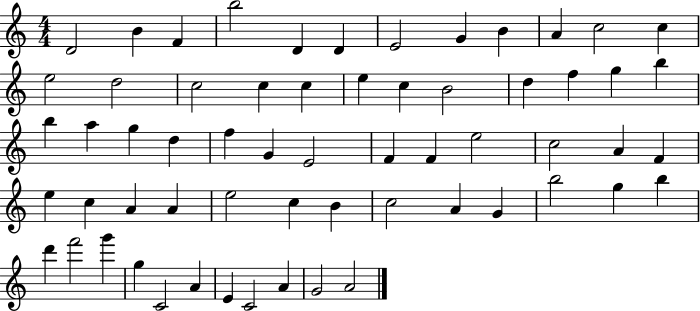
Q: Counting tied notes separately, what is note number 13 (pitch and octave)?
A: E5